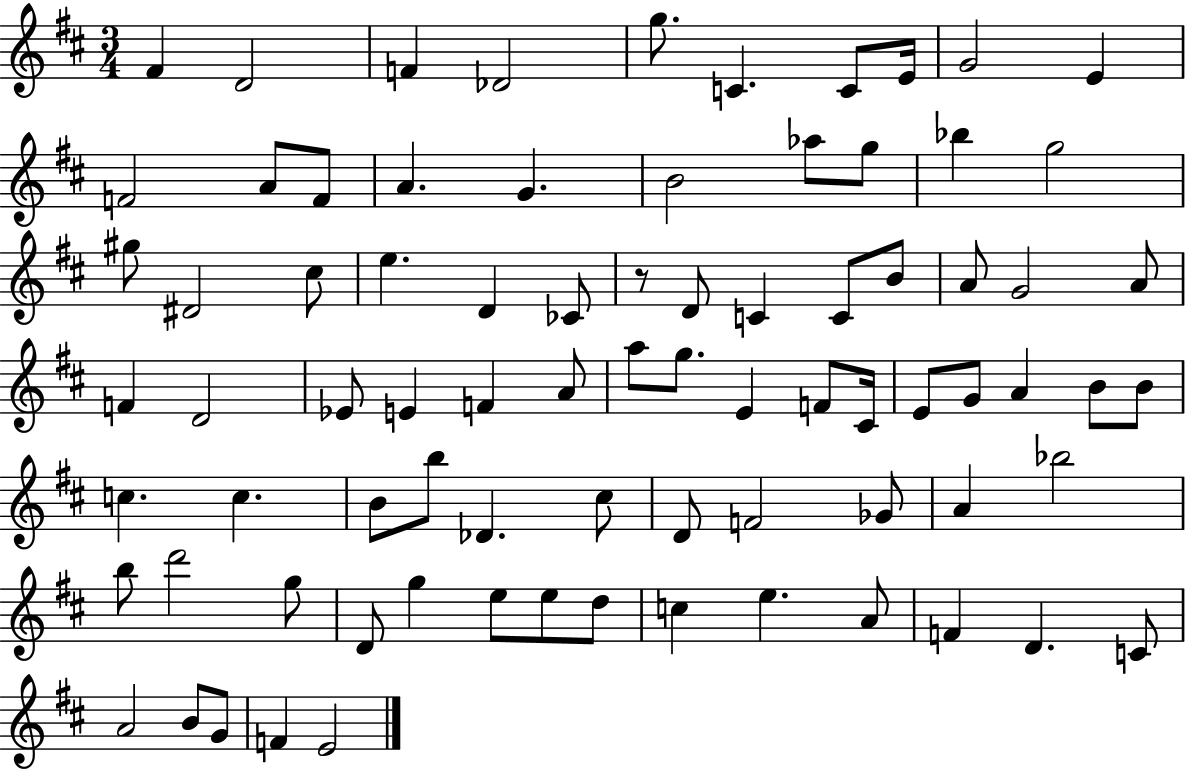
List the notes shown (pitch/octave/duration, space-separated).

F#4/q D4/h F4/q Db4/h G5/e. C4/q. C4/e E4/s G4/h E4/q F4/h A4/e F4/e A4/q. G4/q. B4/h Ab5/e G5/e Bb5/q G5/h G#5/e D#4/h C#5/e E5/q. D4/q Cb4/e R/e D4/e C4/q C4/e B4/e A4/e G4/h A4/e F4/q D4/h Eb4/e E4/q F4/q A4/e A5/e G5/e. E4/q F4/e C#4/s E4/e G4/e A4/q B4/e B4/e C5/q. C5/q. B4/e B5/e Db4/q. C#5/e D4/e F4/h Gb4/e A4/q Bb5/h B5/e D6/h G5/e D4/e G5/q E5/e E5/e D5/e C5/q E5/q. A4/e F4/q D4/q. C4/e A4/h B4/e G4/e F4/q E4/h